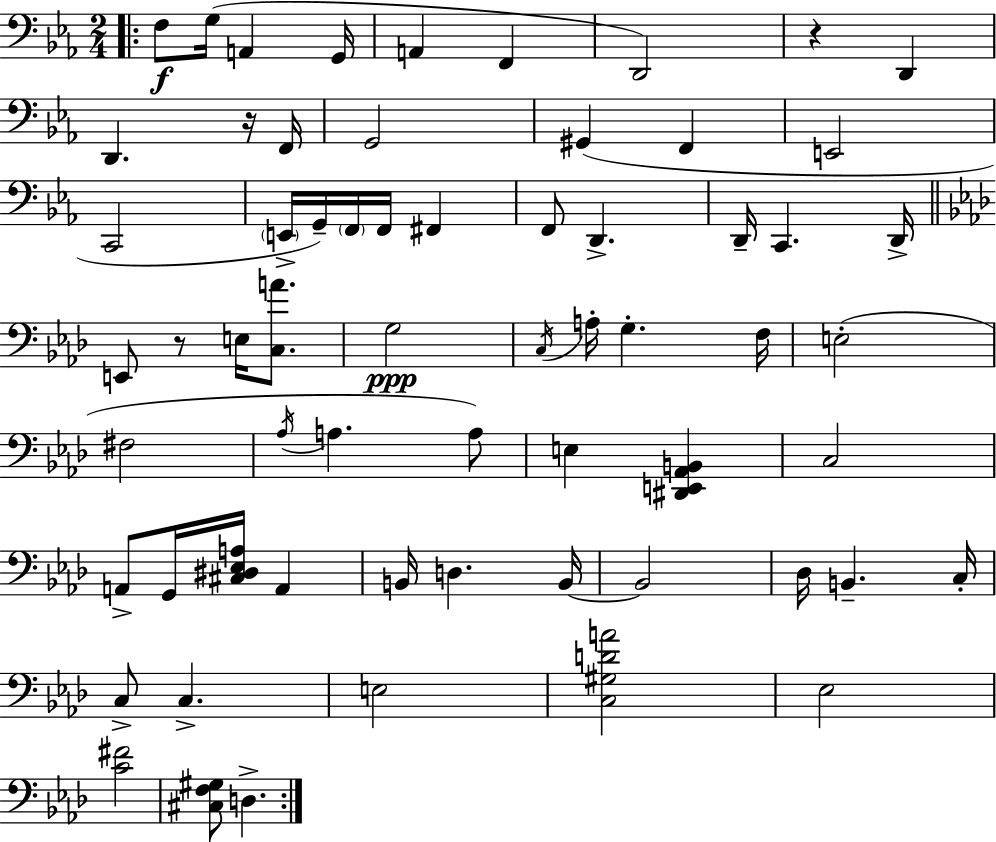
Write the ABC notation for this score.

X:1
T:
M:2/4
L:1/8
K:Eb clef=bass
|: !f!F, (G,/2 =A,,2 G,,/2 | =A,,2 F,,2 | D,,4) | z2 D,,2 |
D,,3 z/2 F,,/2 | G,,4 | (^G,,2 F,,2 | =E,,4 |
C,,4 | !accent!=E,,/2 !tenuto!G,,/2) F,,/2 F,,/2 ^F,,2 | F,, !accent!D,,3 | !tenuto!D,,/2 C,,3 !accent!D,,/2 ||
K:Fm clef=bass
=E,, z =E,/2 [C,=A]3/2 | !ppp!G,4 | {/C,/2} .=A,/2 .G,3 F,/2 | (.=E,4 |
^F,4 | {/A,/2} =A,3 =A,) | =E,2 [^D,,=E,,A,,=B,,]2 | C,4 |
!accent!=A,, G,,/2 [^C,^D,E,=A,]/2 =A,,2 | =B,,/2 =D,3 =B,,/2- | =B,,4 | D,/2 !tenuto!=B,,3 .C,/2 |
!accent!C, !accent!C,3 | =E,4 | [C,^G,=D=A]4 | E,4 |
[C^F]4 | [^C,F,^G,] !accent!=D,3 :|